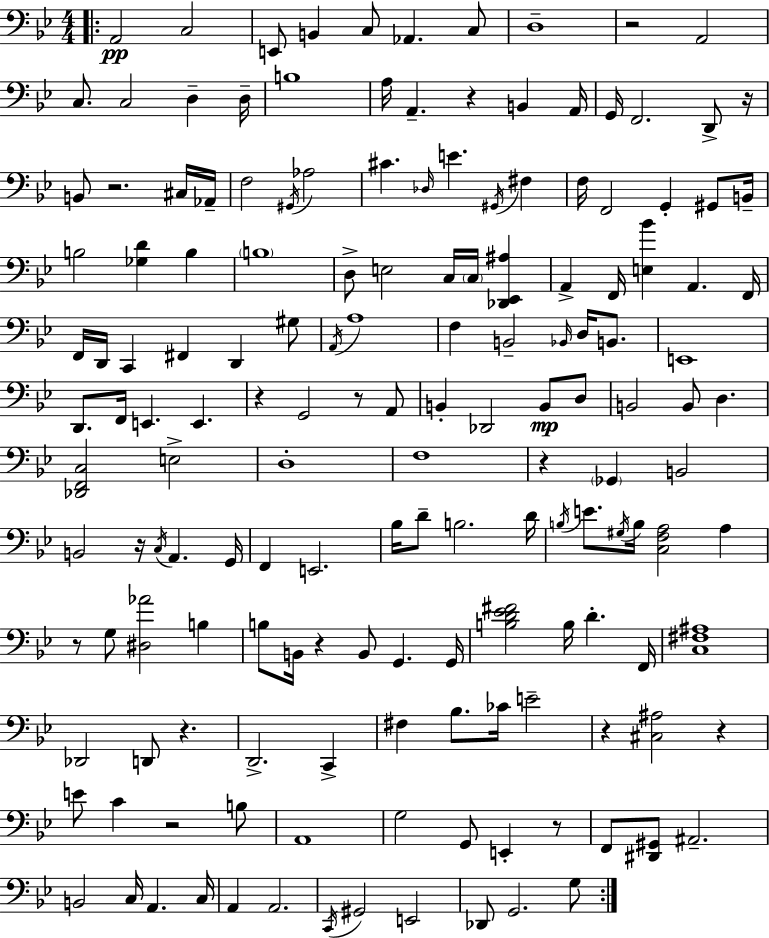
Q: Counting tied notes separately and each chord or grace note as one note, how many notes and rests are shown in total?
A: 159